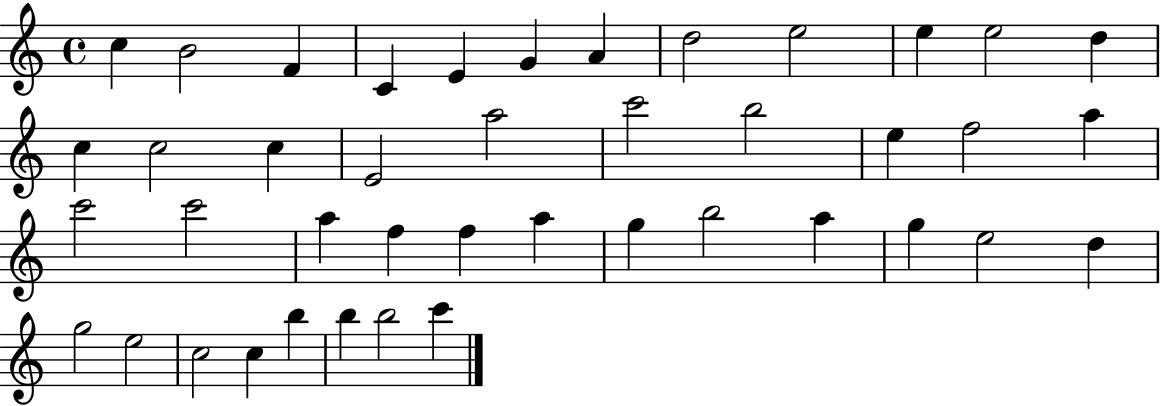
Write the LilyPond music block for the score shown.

{
  \clef treble
  \time 4/4
  \defaultTimeSignature
  \key c \major
  c''4 b'2 f'4 | c'4 e'4 g'4 a'4 | d''2 e''2 | e''4 e''2 d''4 | \break c''4 c''2 c''4 | e'2 a''2 | c'''2 b''2 | e''4 f''2 a''4 | \break c'''2 c'''2 | a''4 f''4 f''4 a''4 | g''4 b''2 a''4 | g''4 e''2 d''4 | \break g''2 e''2 | c''2 c''4 b''4 | b''4 b''2 c'''4 | \bar "|."
}